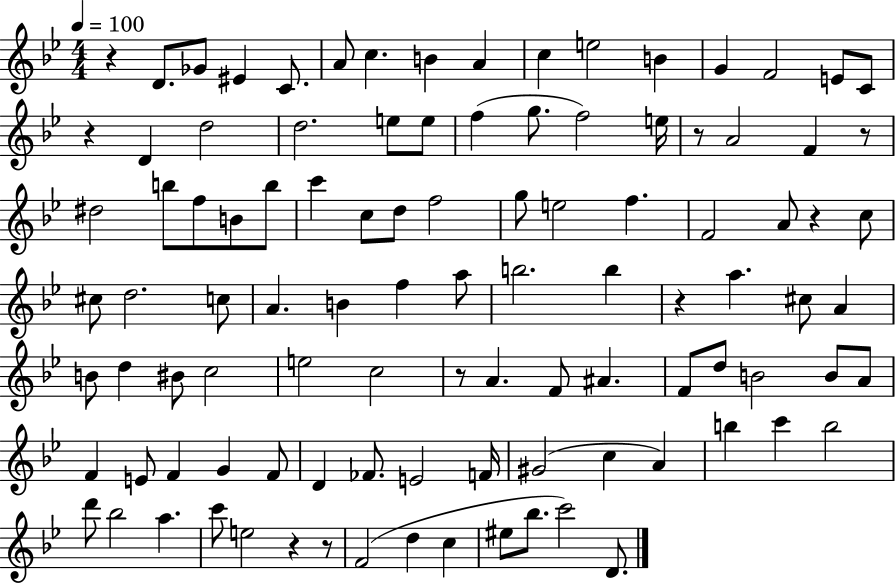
{
  \clef treble
  \numericTimeSignature
  \time 4/4
  \key bes \major
  \tempo 4 = 100
  r4 d'8. ges'8 eis'4 c'8. | a'8 c''4. b'4 a'4 | c''4 e''2 b'4 | g'4 f'2 e'8 c'8 | \break r4 d'4 d''2 | d''2. e''8 e''8 | f''4( g''8. f''2) e''16 | r8 a'2 f'4 r8 | \break dis''2 b''8 f''8 b'8 b''8 | c'''4 c''8 d''8 f''2 | g''8 e''2 f''4. | f'2 a'8 r4 c''8 | \break cis''8 d''2. c''8 | a'4. b'4 f''4 a''8 | b''2. b''4 | r4 a''4. cis''8 a'4 | \break b'8 d''4 bis'8 c''2 | e''2 c''2 | r8 a'4. f'8 ais'4. | f'8 d''8 b'2 b'8 a'8 | \break f'4 e'8 f'4 g'4 f'8 | d'4 fes'8. e'2 f'16 | gis'2( c''4 a'4) | b''4 c'''4 b''2 | \break d'''8 bes''2 a''4. | c'''8 e''2 r4 r8 | f'2( d''4 c''4 | eis''8 bes''8. c'''2) d'8. | \break \bar "|."
}